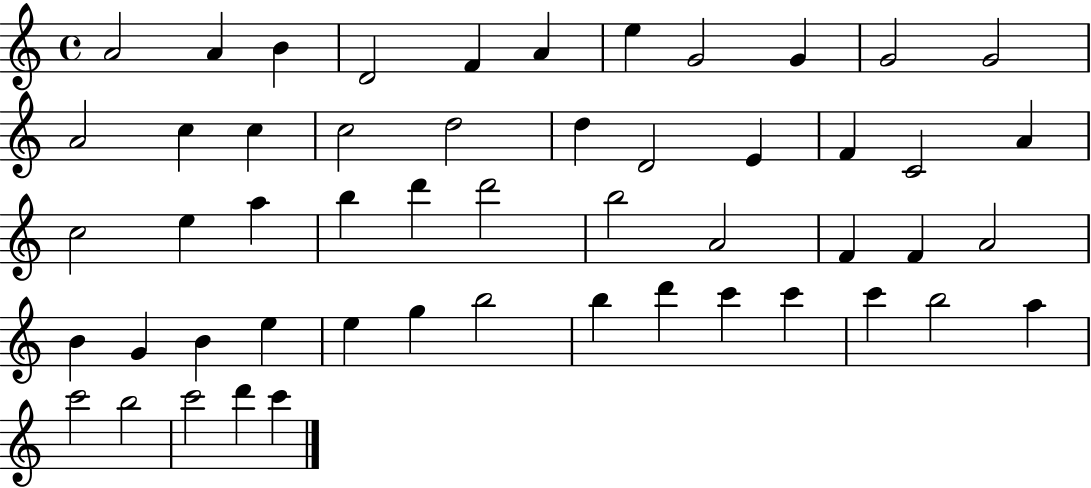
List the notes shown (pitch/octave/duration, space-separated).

A4/h A4/q B4/q D4/h F4/q A4/q E5/q G4/h G4/q G4/h G4/h A4/h C5/q C5/q C5/h D5/h D5/q D4/h E4/q F4/q C4/h A4/q C5/h E5/q A5/q B5/q D6/q D6/h B5/h A4/h F4/q F4/q A4/h B4/q G4/q B4/q E5/q E5/q G5/q B5/h B5/q D6/q C6/q C6/q C6/q B5/h A5/q C6/h B5/h C6/h D6/q C6/q